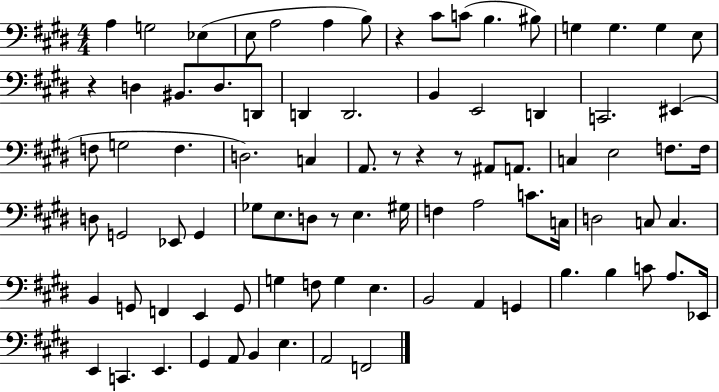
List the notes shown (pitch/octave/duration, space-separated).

A3/q G3/h Eb3/q E3/e A3/h A3/q B3/e R/q C#4/e C4/e B3/q. B#3/e G3/q G3/q. G3/q E3/e R/q D3/q B#2/e. D3/e. D2/e D2/q D2/h. B2/q E2/h D2/q C2/h. E#2/q F3/e G3/h F3/q. D3/h. C3/q A2/e. R/e R/q R/e A#2/e A2/e. C3/q E3/h F3/e. F3/s D3/e G2/h Eb2/e G2/q Gb3/e E3/e. D3/e R/e E3/q. G#3/s F3/q A3/h C4/e. C3/s D3/h C3/e C3/q. B2/q G2/e F2/q E2/q G2/e G3/q F3/e G3/q E3/q. B2/h A2/q G2/q B3/q. B3/q C4/e A3/e. Eb2/s E2/q C2/q. E2/q. G#2/q A2/e B2/q E3/q. A2/h F2/h